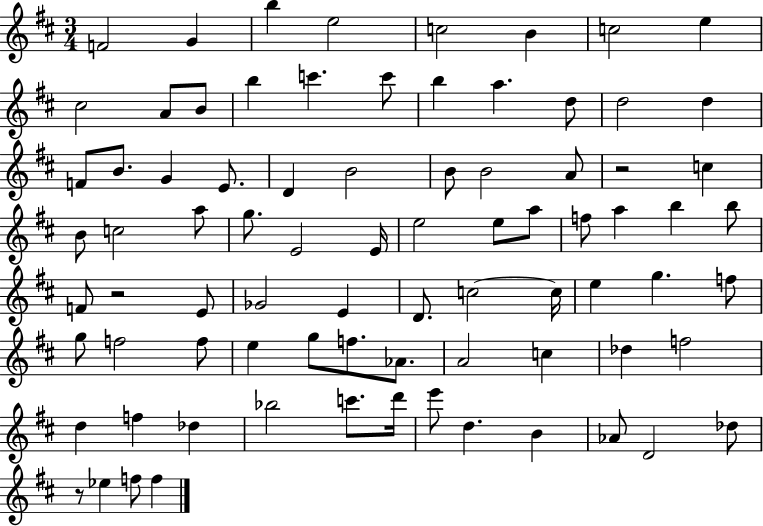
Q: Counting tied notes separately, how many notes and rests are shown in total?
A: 81